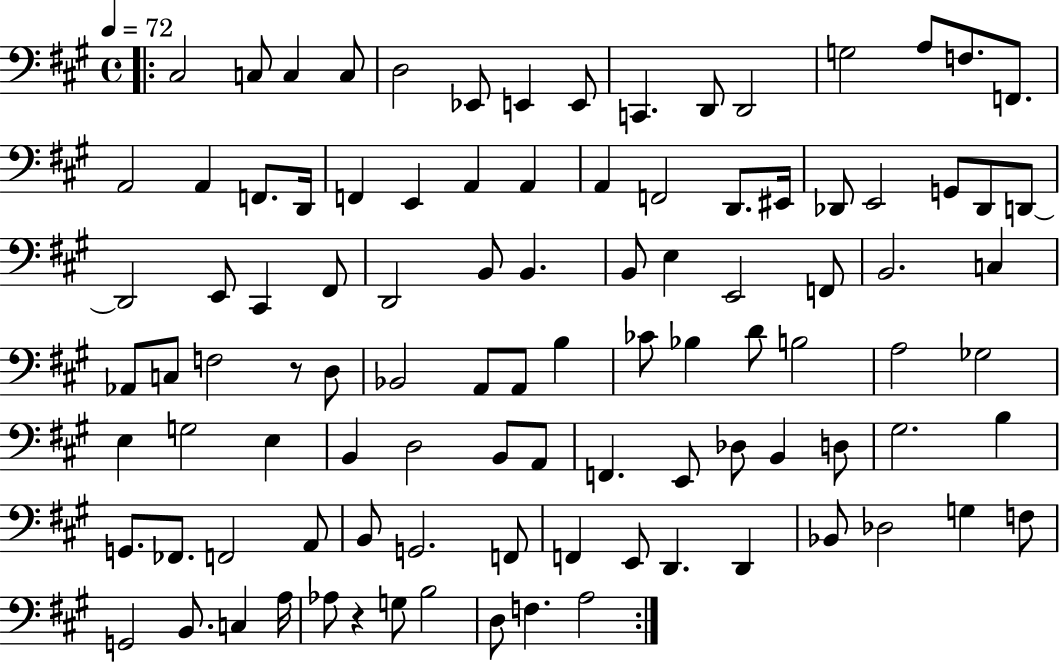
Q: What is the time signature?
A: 4/4